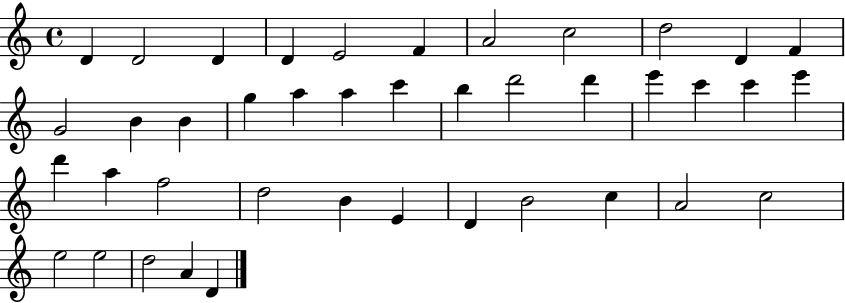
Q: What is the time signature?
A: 4/4